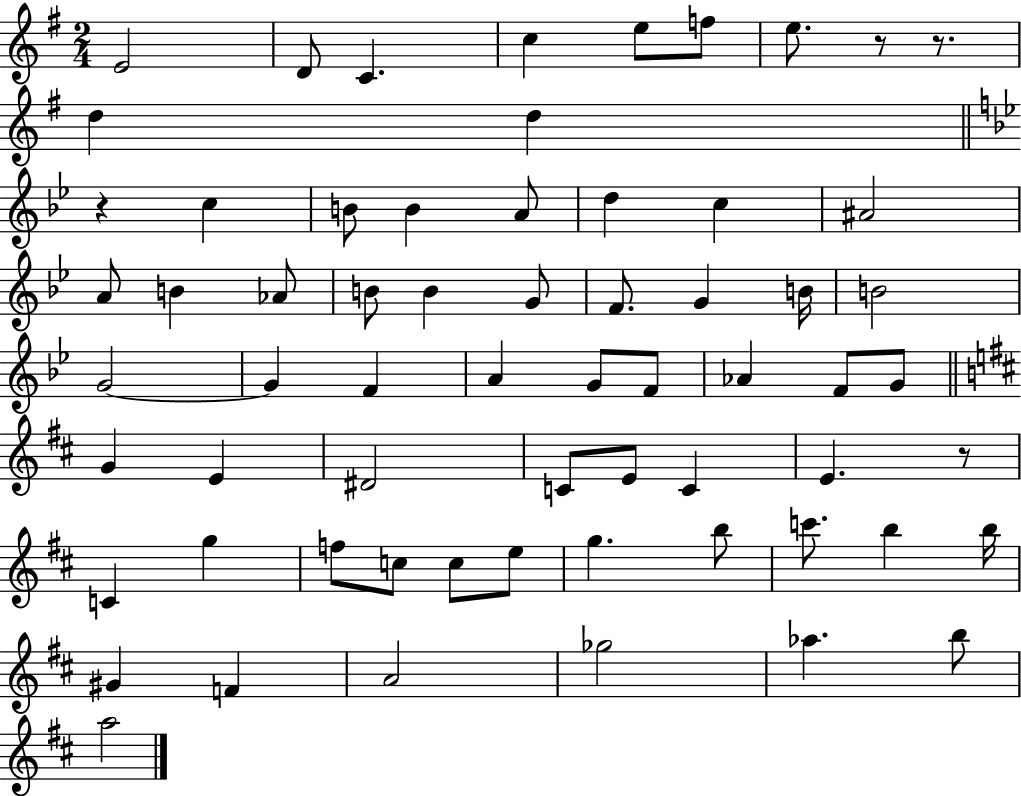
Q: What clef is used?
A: treble